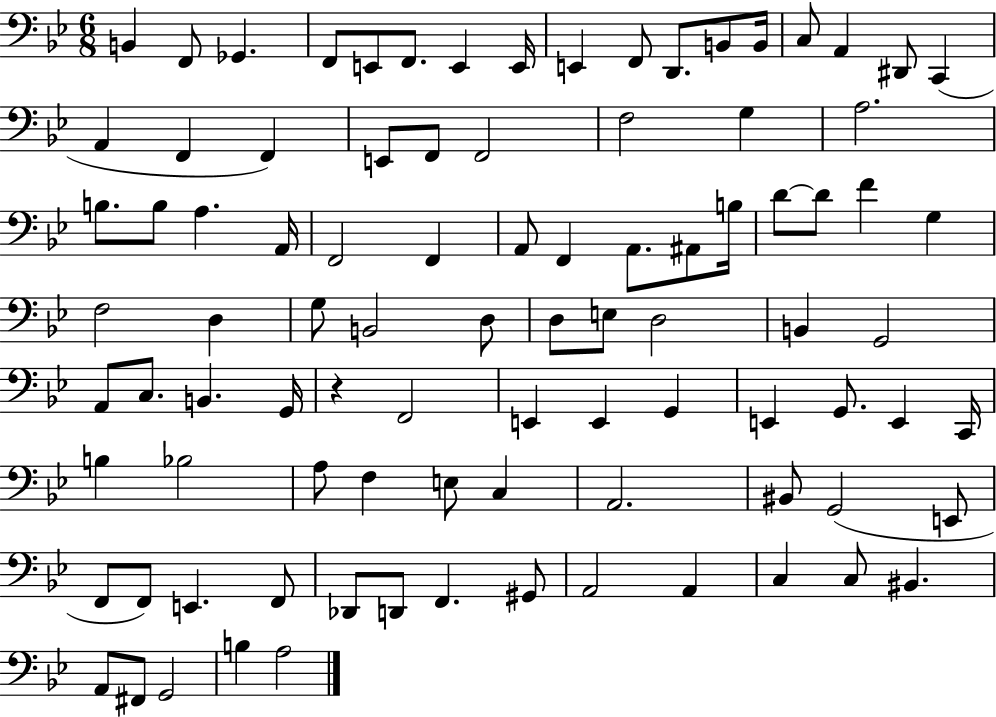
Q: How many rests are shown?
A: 1